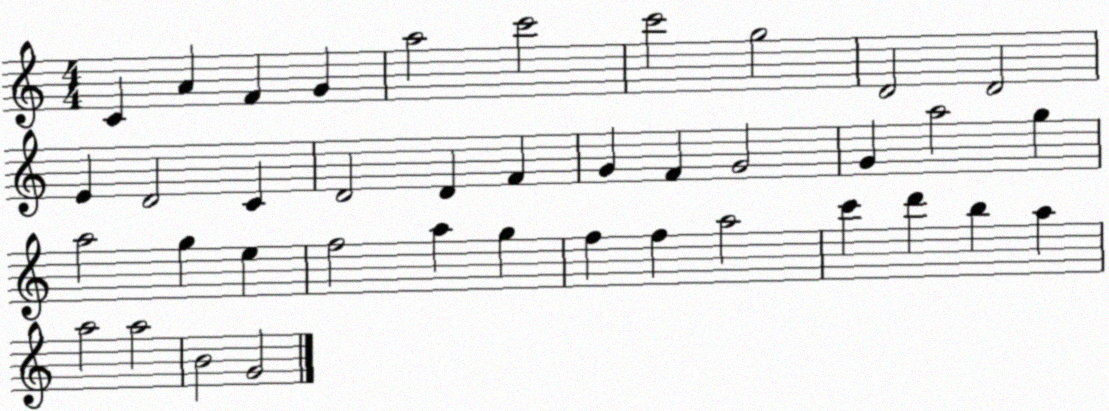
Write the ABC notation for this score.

X:1
T:
M:4/4
L:1/8
K:C
C2 A2 F2 G2 | a4 c'4 | c'4 g4 | D4 D4 |
E2 D4 C2 | D4 D2 F2 | G2 F2 G4 | G2 a4 g2 |
a4 g2 e2 | f4 a2 g2 | f2 f2 a4 | c'2 d'2 b2 a2 |
a4 a4 | B4 G4 |]